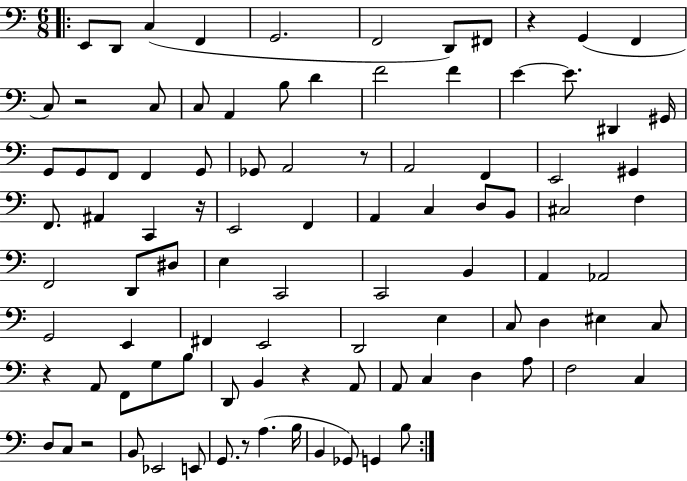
X:1
T:
M:6/8
L:1/8
K:C clef=bass
|: E,, D,, (C,2 F,,2 | G,,6 | F,,4 D,,) ^F,, | z2 (G,,2 F,,2 |
C,) z4 C, | C, A,,2 B, D2 | F4 F2 | E2- E3/2 ^D,,2 ^G,,/2 |
G,, G,, F,, F,,2 G,, | _G,, A,,4 z | A,,4 F,,2 | E,,4 ^G,,2 |
F,,3/2 ^A,,2 C,,2 z/2 | E,,4 F,,2 | A,,2 C,2 D, B,, | ^C,4 F,2 |
F,,4 D,, ^D, | E,2 C,,4 | C,,4 B,,2 | A,,2 _A,,4 |
G,,4 E,,2 | ^F,,2 E,,4 | D,,4 E,2 | C, D,2 ^E,2 C, |
z2 A,, F,, G, B, | D,, B,,2 z2 A,, | A,, C,2 D,2 A, | F,4 C,2 |
D, C, z4 | B,, _E,,4 =E,, | G,,3/2 z (A,3 B,/2 | B,,2 _G,,) =G,,2 B, :|